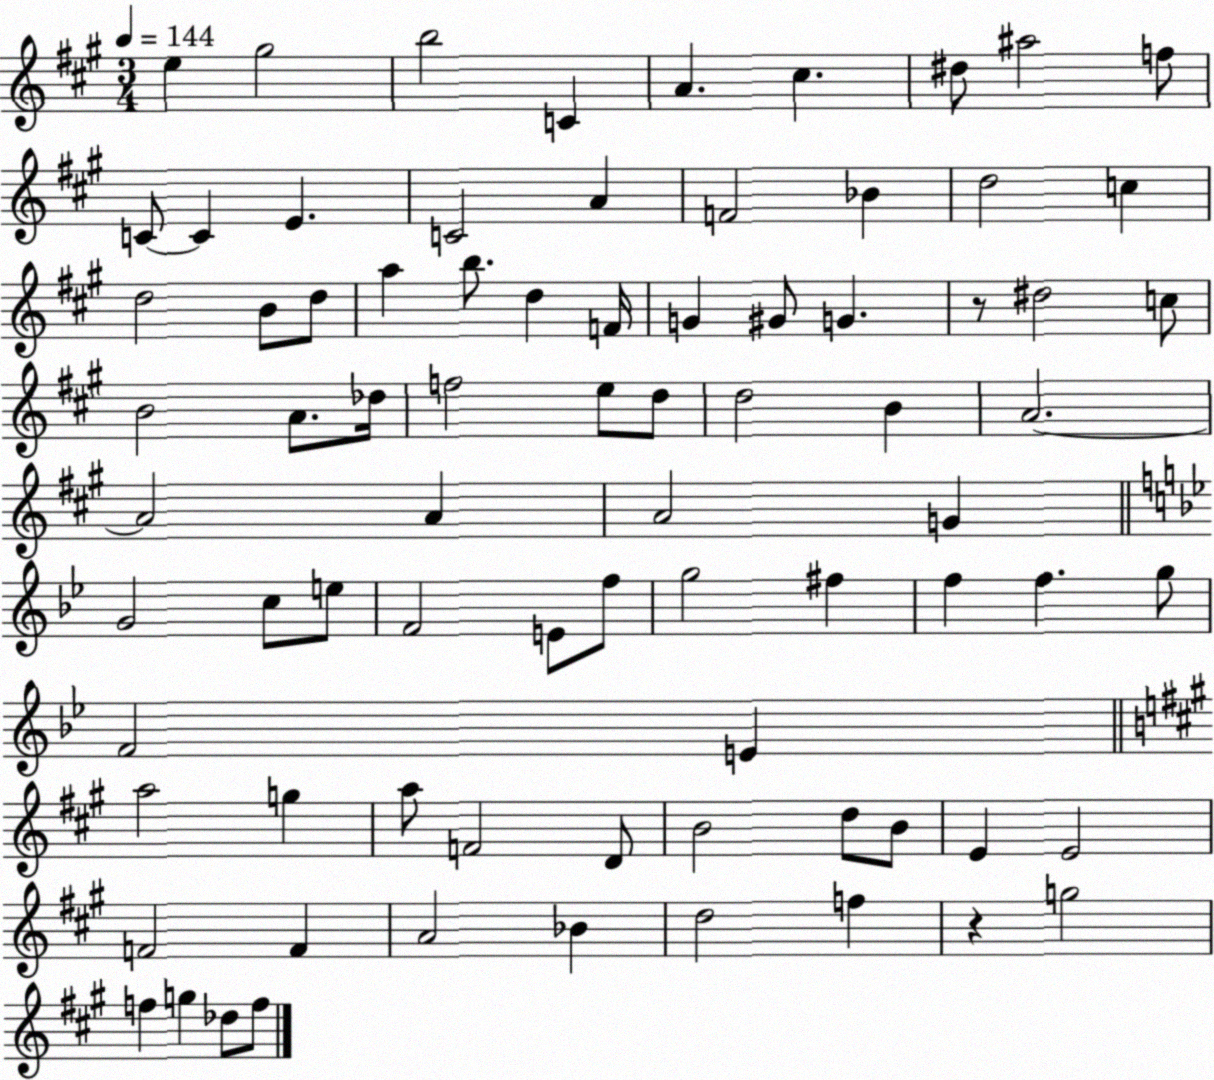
X:1
T:
M:3/4
L:1/8
Q:1/4=144
K:A
e2 g4 | b4 =C2 | A3 c3 | ^d ^a4 =f |
=C- =C2 E3 | =C4 A2 | =F4 _B2 | d4 =c2 |
d4 B d | a2 b3/2 d2 =F/2 | =G2 ^G =G3 | z ^d4 =c |
B4 A3/2 _d/2 | =f4 e d | d4 B2 | A6- |
A4 A2 | A4 =G2 ||
K:Gm
G4 c =e | F4 =E f | g4 ^f2 | f2 f3 g |
F4 =E2 ||
K:A
a4 =g2 | a =F4 D | B4 d B | E2 E4 |
=F4 =F2 | A4 _B2 | d4 =f2 | z2 =g4 |
=f2 =g2 _d =f |]